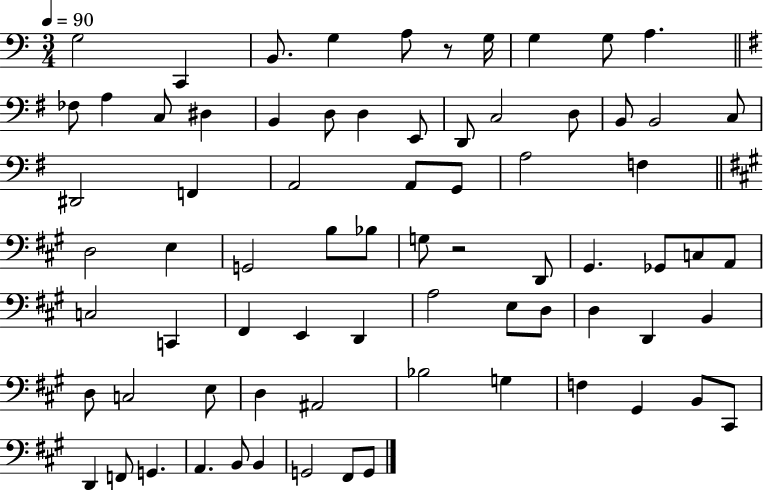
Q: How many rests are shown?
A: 2